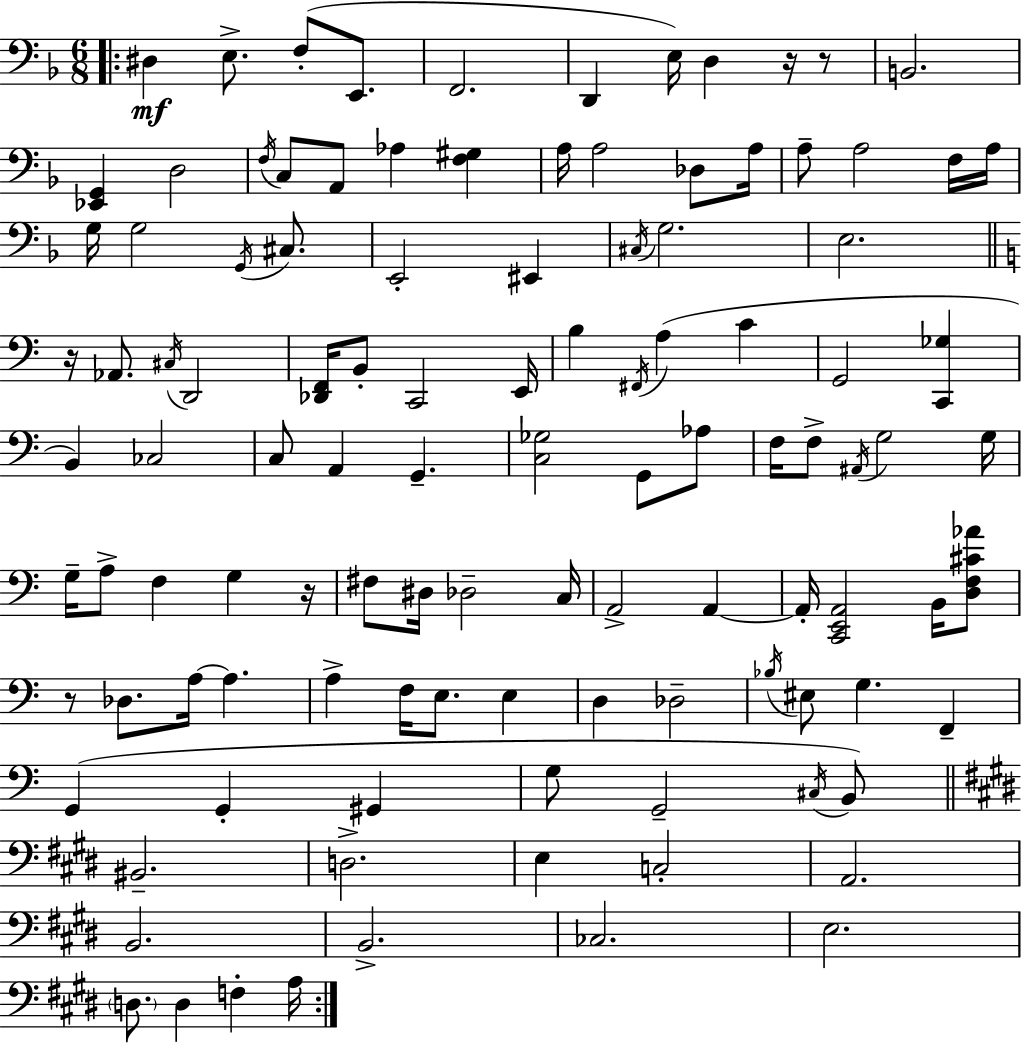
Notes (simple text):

D#3/q E3/e. F3/e E2/e. F2/h. D2/q E3/s D3/q R/s R/e B2/h. [Eb2,G2]/q D3/h {F3/s} C3/e A2/e Ab3/q [F3,G#3]/q A3/s A3/h Db3/e A3/s A3/e A3/h F3/s A3/s G3/s G3/h {G2/s} C#3/e. E2/h E#2/q {C#3/s} G3/h. E3/h. R/s Ab2/e. {C#3/s} D2/h [Db2,F2]/s B2/e C2/h E2/s B3/q {F#2/s} A3/q C4/q G2/h [C2,Gb3]/q B2/q Cb3/h C3/e A2/q G2/q. [C3,Gb3]/h G2/e Ab3/e F3/s F3/e {A#2/s} G3/h G3/s G3/s A3/e F3/q G3/q R/s F#3/e D#3/s Db3/h C3/s A2/h A2/q A2/s [C2,E2,A2]/h B2/s [D3,F3,C#4,Ab4]/e R/e Db3/e. A3/s A3/q. A3/q F3/s E3/e. E3/q D3/q Db3/h {Bb3/s} E#3/e G3/q. F2/q G2/q G2/q G#2/q G3/e G2/h {C#3/s} B2/e B#2/h. D3/h. E3/q C3/h A2/h. B2/h. B2/h. Cb3/h. E3/h. D3/e. D3/q F3/q A3/s